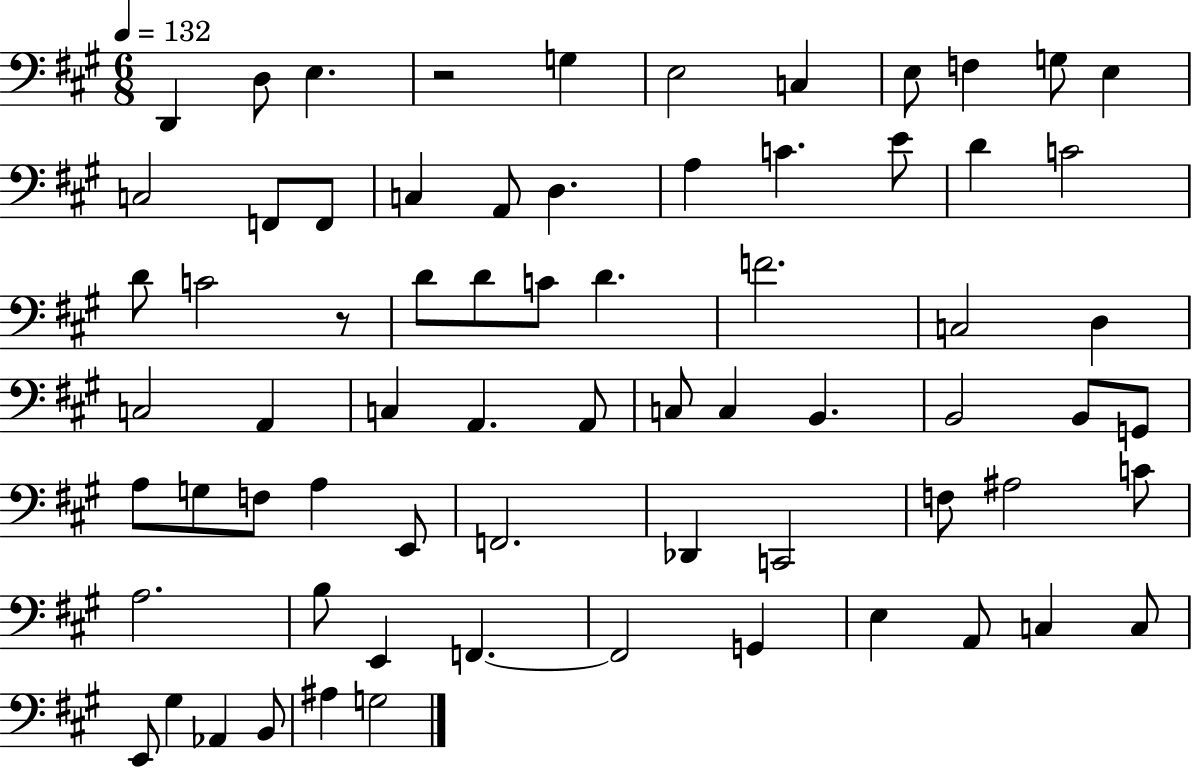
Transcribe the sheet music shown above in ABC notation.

X:1
T:
M:6/8
L:1/8
Q:1/4=132
K:A clef=bass
D,,2 D, E,3 | z4 =G,2 | E,4 =C,2 | E, =F,2 =G, E,2 |
=C,4 =F,, =F,, | =C,2 A,, D,3 | A,2 =C3 E | D2 =C4 |
D =C4 z | D D =C D3 | =F6 | =C,4 D,2 |
=C,4 A,,2 | =C,2 A,,3 A,, | =C, =C,2 B,,3 | B,,4 B,, =G,, |
A, =G, =F, A,2 E,, | =F,,6 | _D,,2 =C,,4 | =F, ^A,4 =C |
A,6 | B, E,,2 =F,,3- | =F,,4 =G,,2 | E,2 A,, =C,2 =C, |
E,, G,2 _A,,2 B,, | ^A,2 =G,4 |]